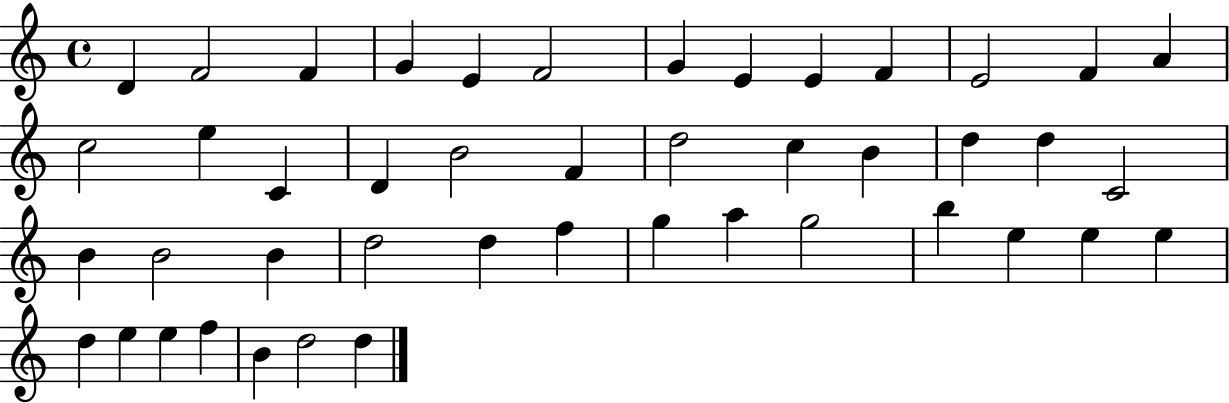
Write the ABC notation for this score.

X:1
T:
M:C
L:1/8
K:C
D2 F4 F2 | G2 E2 F4 | G2 E2 E2 F2 | E4 F2 A2 |
c4 e2 C2 | D2 B4 F2 | d4 c2 B2 | d2 d2 C4 |
B2 B4 B2 | d4 d2 f2 | g2 a2 g4 | b2 e2 e2 e2 |
d2 e2 e2 f2 | B2 d4 d2 |]